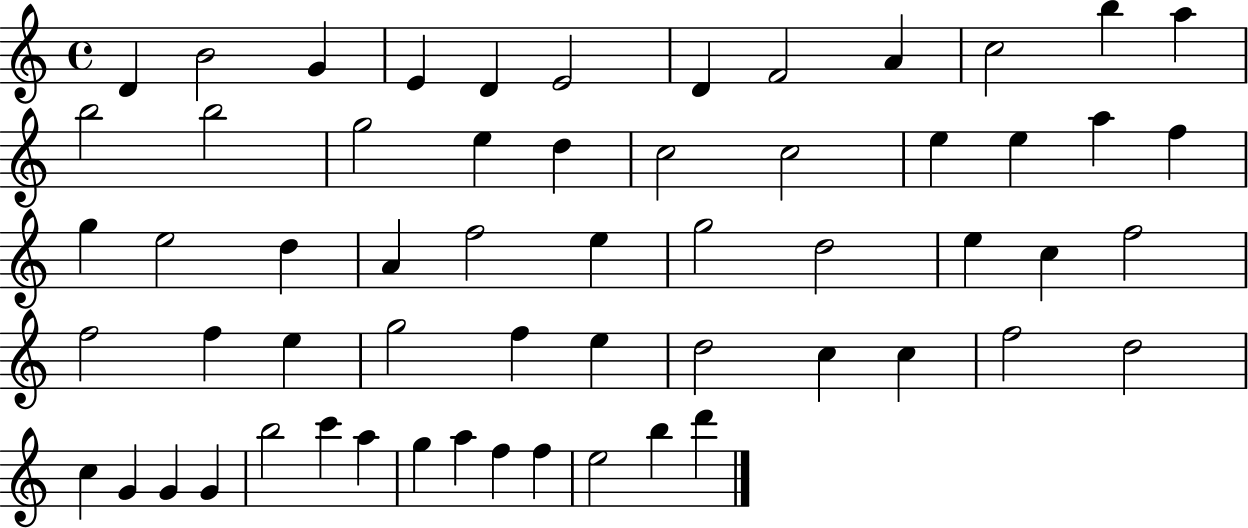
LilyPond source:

{
  \clef treble
  \time 4/4
  \defaultTimeSignature
  \key c \major
  d'4 b'2 g'4 | e'4 d'4 e'2 | d'4 f'2 a'4 | c''2 b''4 a''4 | \break b''2 b''2 | g''2 e''4 d''4 | c''2 c''2 | e''4 e''4 a''4 f''4 | \break g''4 e''2 d''4 | a'4 f''2 e''4 | g''2 d''2 | e''4 c''4 f''2 | \break f''2 f''4 e''4 | g''2 f''4 e''4 | d''2 c''4 c''4 | f''2 d''2 | \break c''4 g'4 g'4 g'4 | b''2 c'''4 a''4 | g''4 a''4 f''4 f''4 | e''2 b''4 d'''4 | \break \bar "|."
}